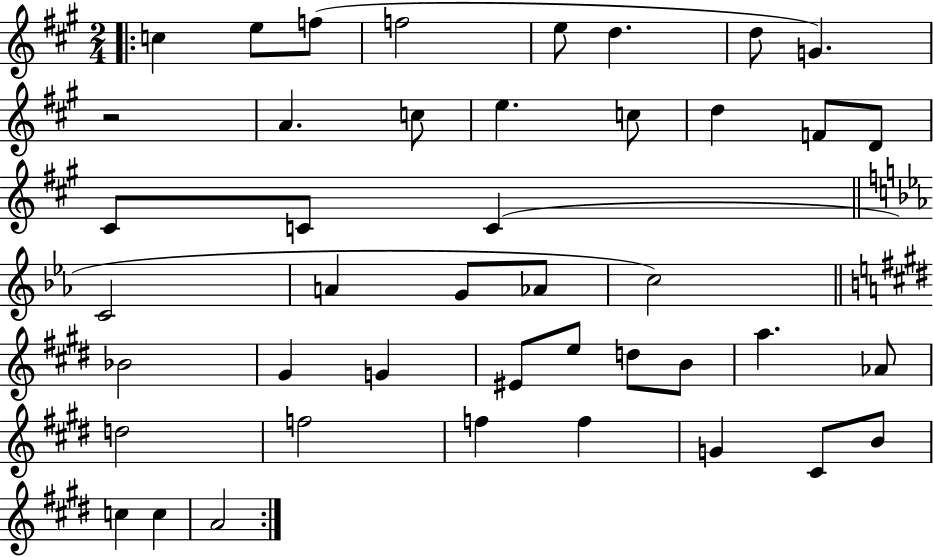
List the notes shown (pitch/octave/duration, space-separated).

C5/q E5/e F5/e F5/h E5/e D5/q. D5/e G4/q. R/h A4/q. C5/e E5/q. C5/e D5/q F4/e D4/e C#4/e C4/e C4/q C4/h A4/q G4/e Ab4/e C5/h Bb4/h G#4/q G4/q E#4/e E5/e D5/e B4/e A5/q. Ab4/e D5/h F5/h F5/q F5/q G4/q C#4/e B4/e C5/q C5/q A4/h